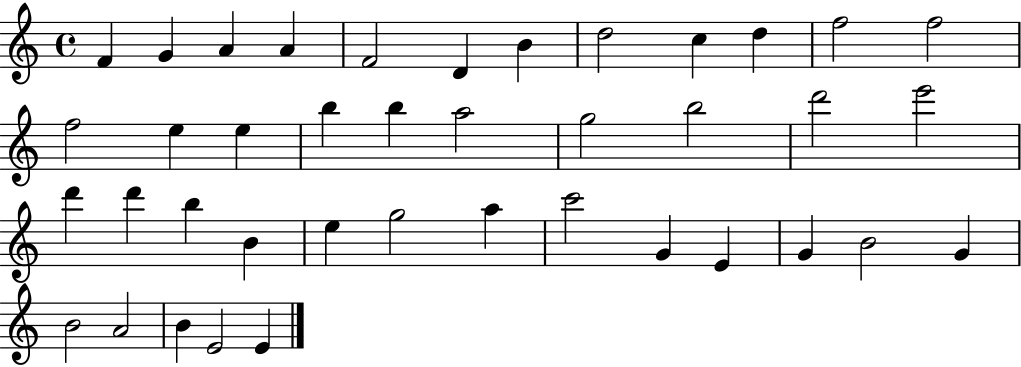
X:1
T:
M:C
L:1/8
K:C
F2 G2 A2 A2 | F4 D2 B2 | d4 c2 d2 | f4 f4 |
f4 e2 e2 | b2 b2 a4 | g4 b4 | d'4 e'4 |
d'2 d'2 b2 B2 | e2 g4 a2 | c'4 G2 E2 | G2 B4 G2 |
B4 A4 | B2 E4 E2 |]